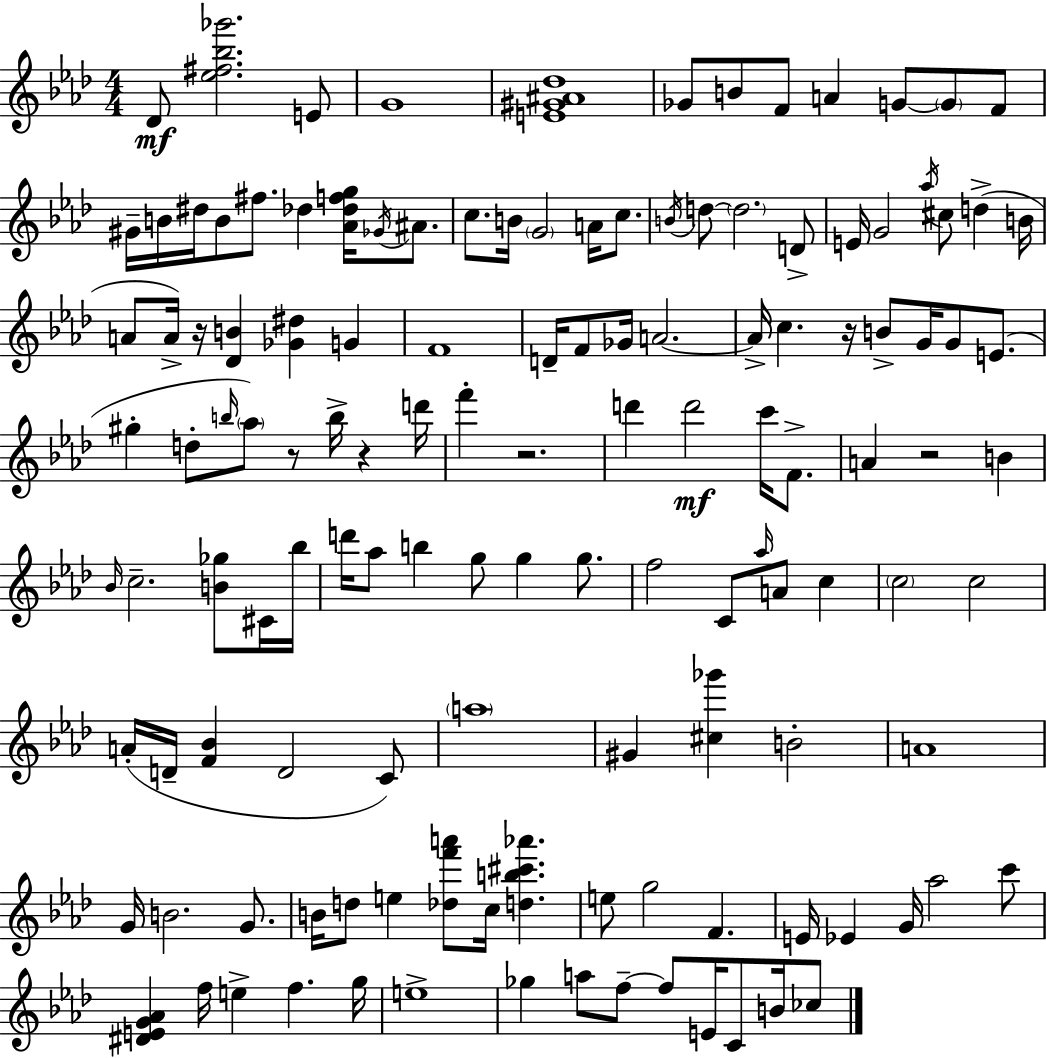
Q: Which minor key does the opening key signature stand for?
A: F minor